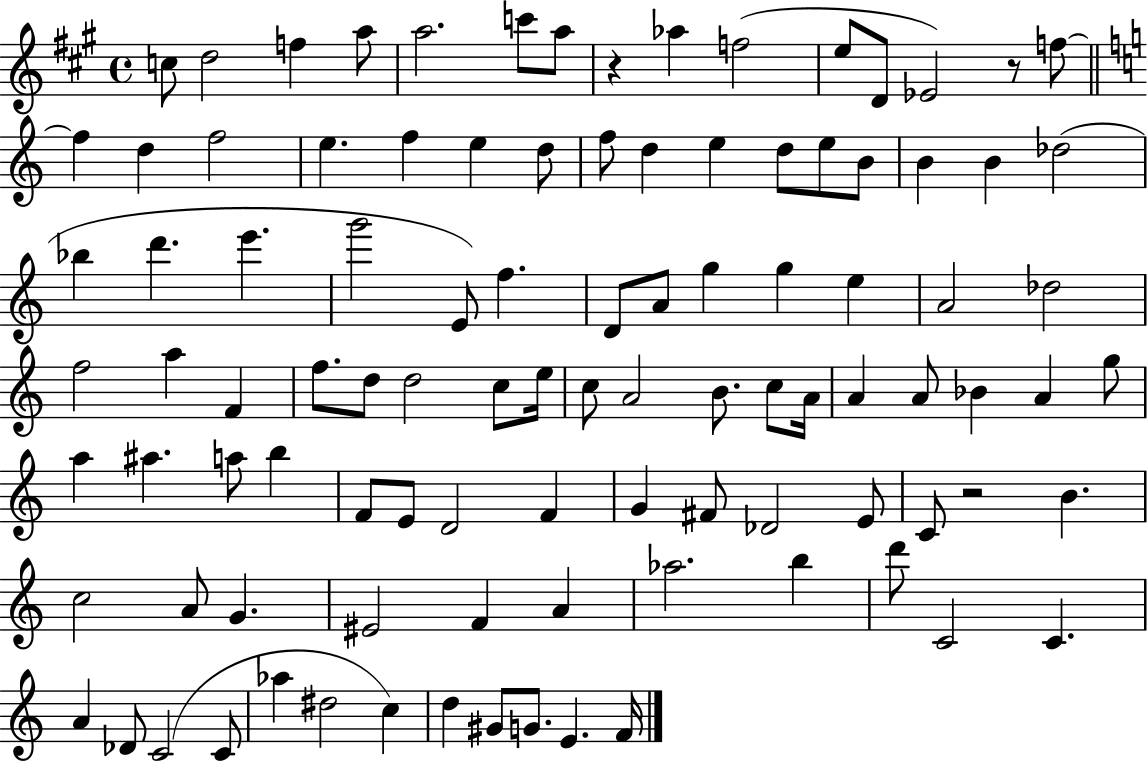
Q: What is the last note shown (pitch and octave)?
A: F4